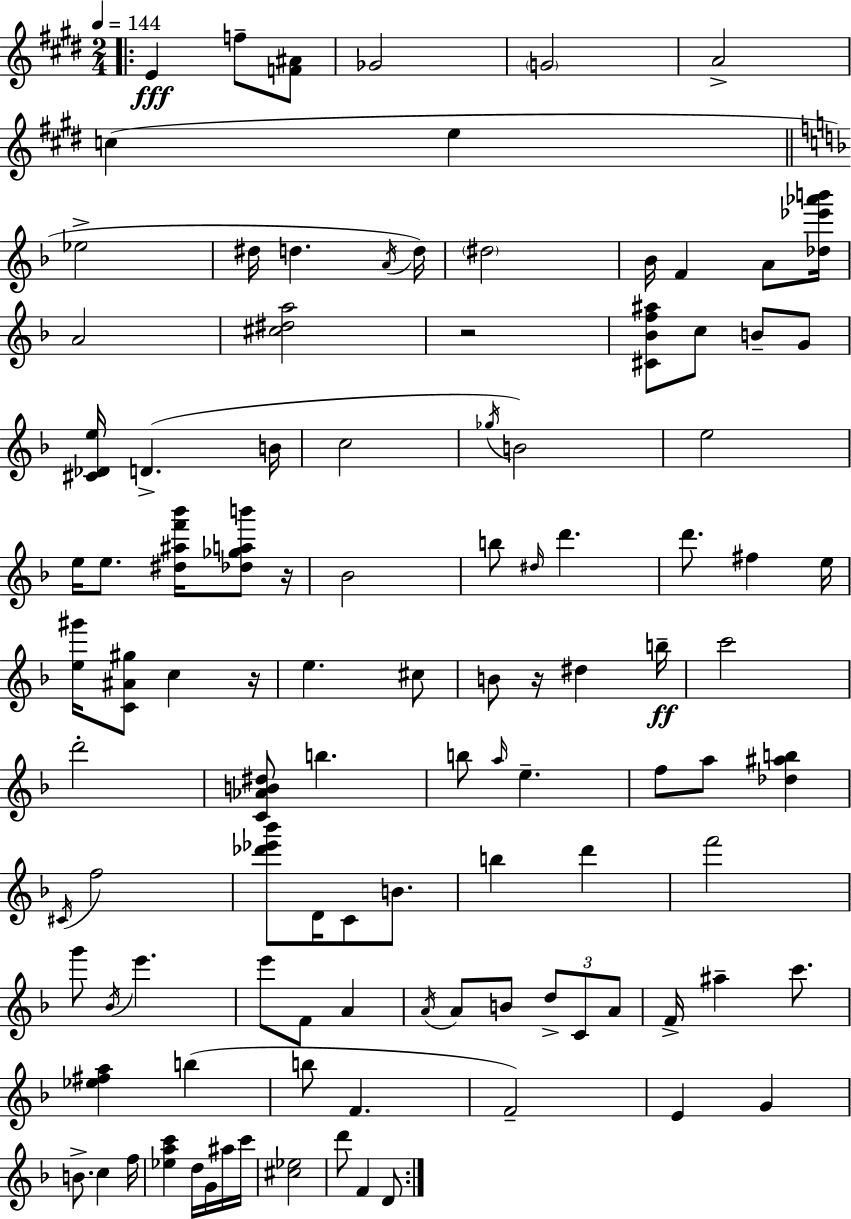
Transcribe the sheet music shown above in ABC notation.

X:1
T:
M:2/4
L:1/8
Q:1/4=144
K:E
|: !fff!E2 !tenuto!=f [=F^A] | _G4 | =G4 | !accent!A4 |
(=c2 e2 ||
K:F
!accent!_e4 | ^d/2 =d3 {/A/2} =d/2) | ^d4 | B/2 F2 A [_d_e'_a'=b']/2 |
A4 | [^c^da]4 | z4 | [^CBf^a] =c !tenuto!=B G |
[^C_De]/2 (!accent!=D3 =B/2 | c4 | {/_g/2} =B4) | e4 |
e/2 e3/2 [^d^af'b']/2 [_d_g=a=b'] z/2 | B4 | =b {^d/2} =d'3 | d'3/2 ^f2 e/2 |
[e^g']/2 [C^A^g] c2 z/2 | e3 ^c | =B z/2 ^d2 !ff!!tenuto!=b/2 | c'4 |
.d'4 | [C_A=B^d] =b3 | =b {a/2} !tenuto!e3 | f a [_d^a=b]2 |
{/^C/2} f4 | [_d'_e'b'] =D/2 C =B3/2 | =b2 d'2 | f'4 |
g' {/B/2} e'3 | e' F A2 | {/A/2} A =B (3!accent!d C A | !accent!F/2 !tenuto!^a2 c'3/2 |
[_e^fa]2 (=b2 | =b F3 | !tenuto!F4) | E2 G2 |
!accent!=B3/2 c2 f/2 | [_eac']2 d/2 G/2 ^a/2 c'/2 | [^c_e]4 | d' F2 D :|